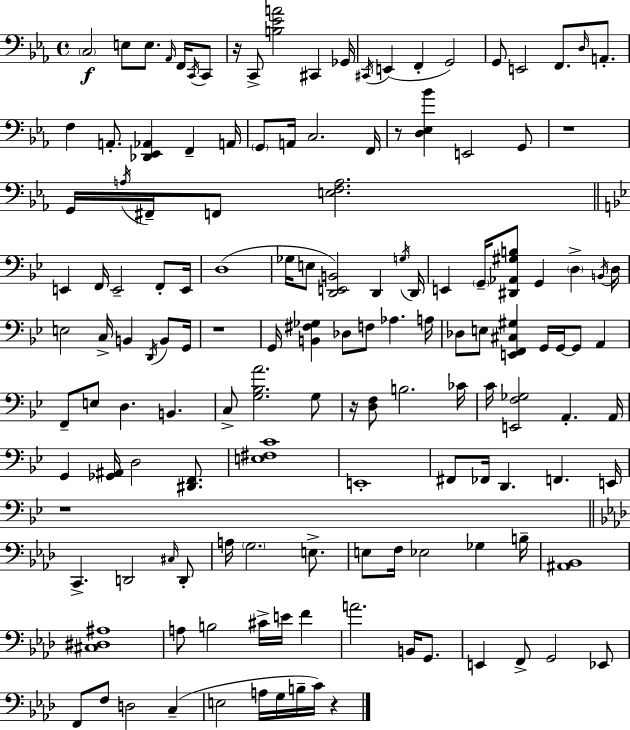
C3/h E3/e E3/e. {Ab2/s} F2/s {C2/s} C2/e R/s C2/e [B3,Eb4,A4]/h C#2/q Gb2/s {C#2/s} E2/q F2/q G2/h G2/e E2/h F2/e. {D3/s} A2/e. F3/q A2/e. [Db2,Eb2,Ab2]/q F2/q A2/s G2/e A2/s C3/h. F2/s R/e [D3,Eb3,Bb4]/q E2/h G2/e R/w G2/s {A3/s} F#2/s F2/e [E3,F3,A3]/h. E2/q F2/s E2/h F2/e E2/s D3/w Gb3/s E3/e [D2,E2,B2]/h D2/q {G3/s} D2/s E2/q G2/s [D#2,Ab2,G#3,B3]/e G2/q D3/q {B2/s} D3/s E3/h C3/s B2/q {D2/s} B2/e G2/s R/w G2/s [B2,F#3,Gb3]/q Db3/e F3/e Ab3/q. A3/s Db3/e E3/e [E2,F2,C#3,G#3]/q G2/s G2/s G2/e A2/q F2/e E3/e D3/q. B2/q. C3/e [G3,Bb3,A4]/h. G3/e R/s [D3,F3]/e B3/h. Cb4/s C4/s [E2,F3,Gb3]/h A2/q. A2/s G2/q [Gb2,A#2]/s D3/h [D#2,F2]/e. [E3,F#3,C4]/w E2/w F#2/e Fb2/s D2/q. F2/q. E2/s R/w C2/q. D2/h {C#3/s} D2/e A3/s G3/h. E3/e. E3/e F3/s Eb3/h Gb3/q B3/s [A#2,Bb2]/w [C#3,D#3,A#3]/w A3/e B3/h C#4/s E4/s F4/q A4/h. B2/s G2/e. E2/q F2/e G2/h Eb2/e F2/e F3/e D3/h C3/q E3/h A3/s G3/s B3/s C4/s R/q